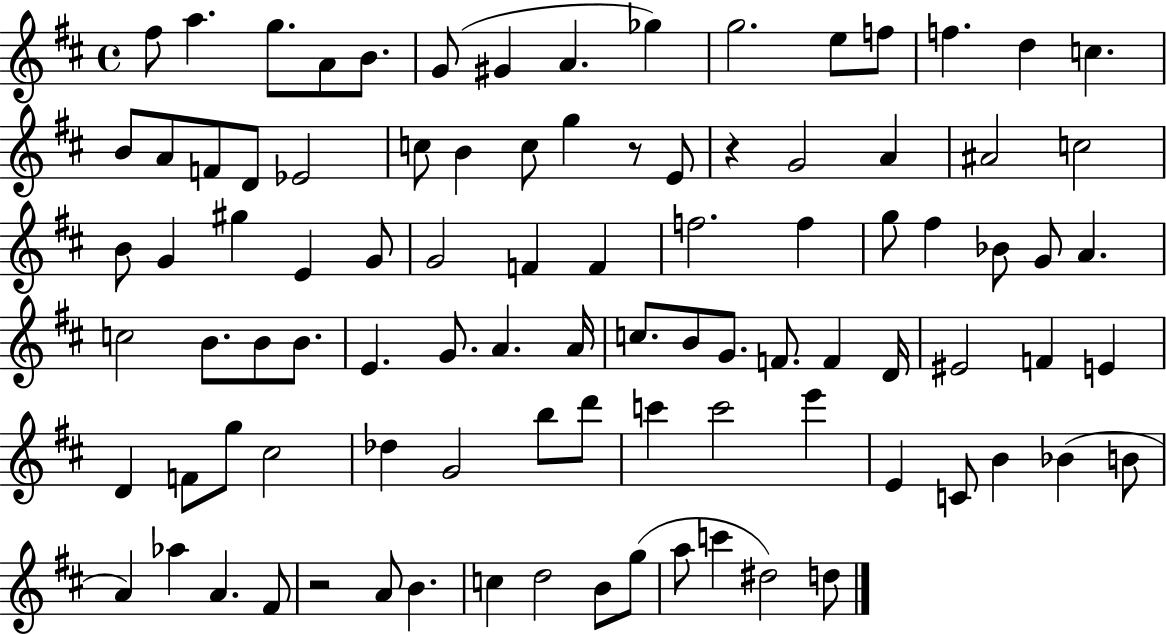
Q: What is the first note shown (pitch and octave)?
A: F#5